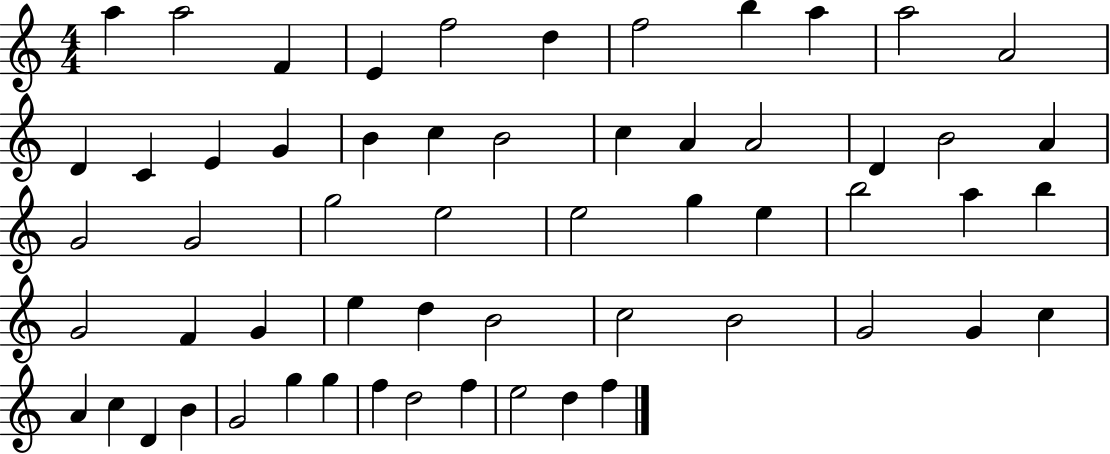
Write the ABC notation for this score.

X:1
T:
M:4/4
L:1/8
K:C
a2 a4 F2 | E2 f4 d2 | f4 b2 a2 | a4 A4 |
D2 C2 E2 G2 | B2 c2 B4 | c2 A2 A4 | D2 B4 A2 |
G4 G4 | g4 e4 | e4 g2 e2 | b4 a2 b2 |
G4 F2 G2 | e2 d2 B4 | c4 B4 | G4 G2 c2 |
A2 c2 D2 B2 | G4 g2 g2 | f2 d4 f2 | e4 d2 f2 |]